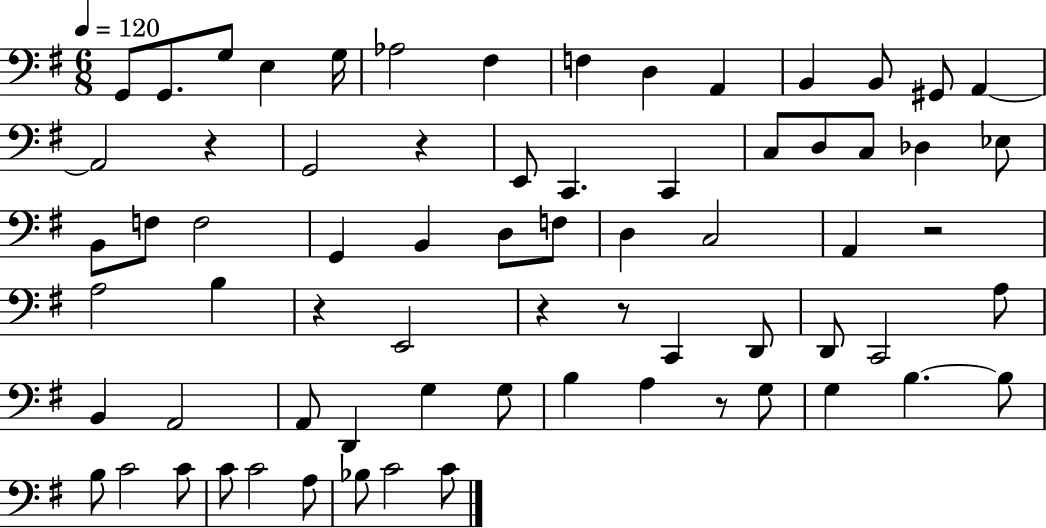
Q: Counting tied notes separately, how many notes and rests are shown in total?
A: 70